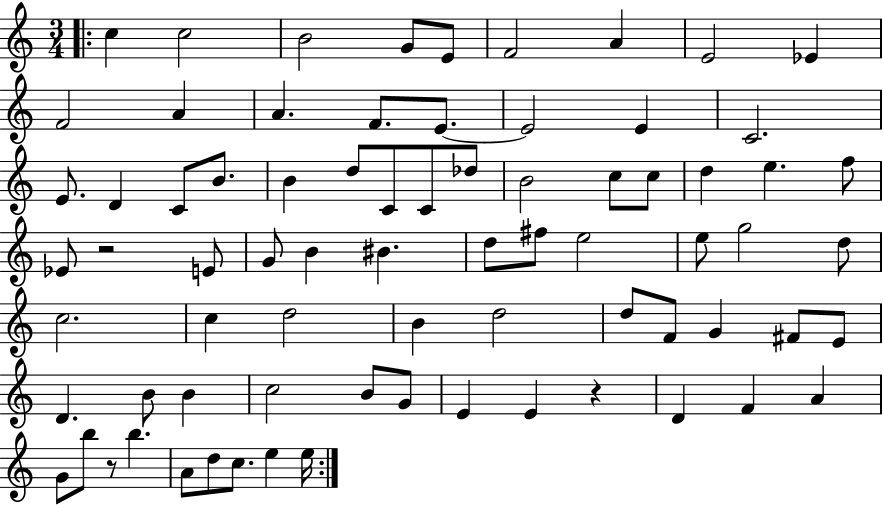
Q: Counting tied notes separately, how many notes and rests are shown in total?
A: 75